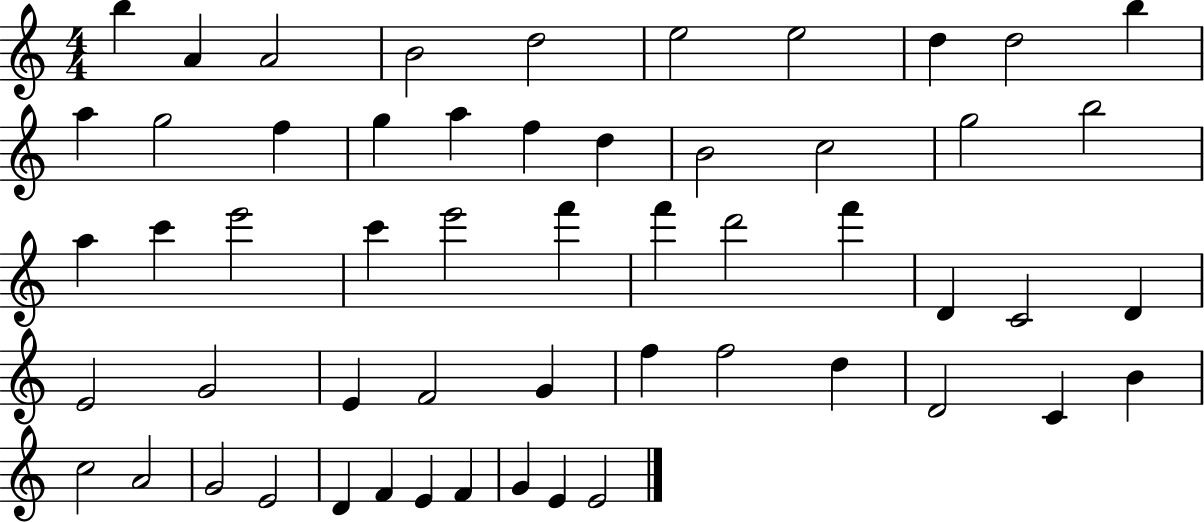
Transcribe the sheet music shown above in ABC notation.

X:1
T:
M:4/4
L:1/8
K:C
b2 A2 A4 | B4 d4 | e4 e4 | d2 d4 b2 |
a2 g4 f2 | g2 a2 f2 d2 | B4 c4 | g4 b4 |
a2 c'2 e'4 | c'2 e'4 f'2 | f'2 d'4 f'2 | D2 C4 D2 |
E4 G4 | E2 F4 G2 | f2 f4 d2 | D4 C2 B2 |
c4 A4 | G4 E4 | D2 F2 E2 F2 | G2 E2 E4 |]